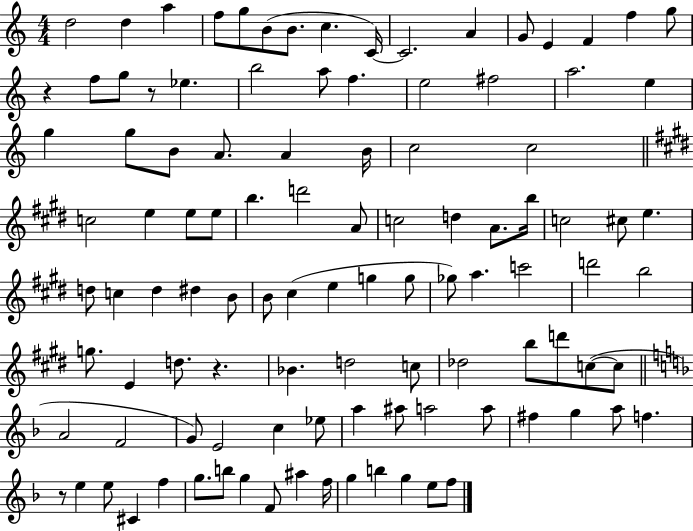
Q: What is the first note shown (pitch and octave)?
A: D5